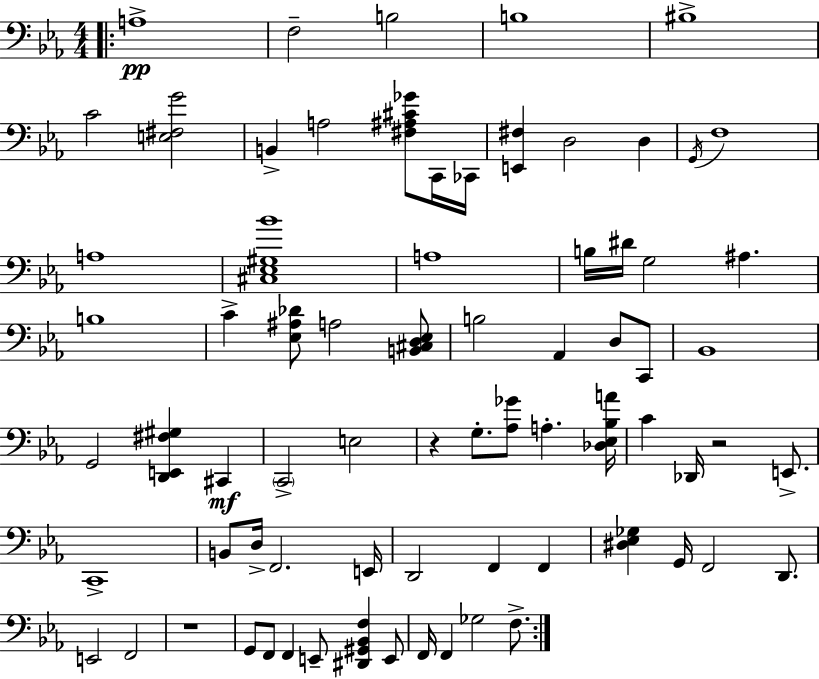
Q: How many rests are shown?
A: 3